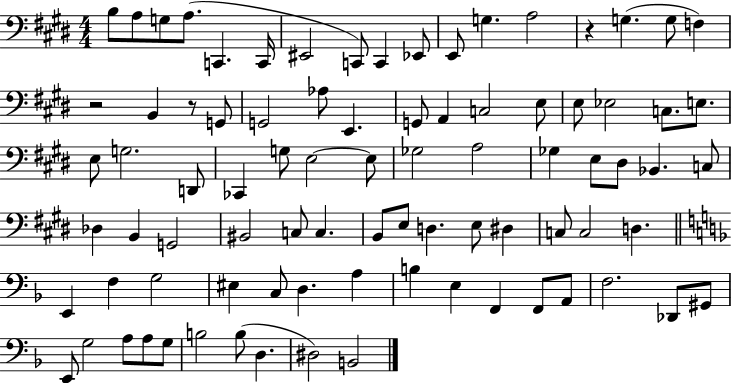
X:1
T:
M:4/4
L:1/8
K:E clef=bass
B, A, =G, (A,3/2 =C,,3 =C,,/2 | ^E,,4 =C,,) =C,,2 _E,, | E,, =G,3 A,4 | z2 (=G,3 =G, =F,2) |
z4 B,,2 z =G,, | =G,,4 _A, E,,3 | =G,, A,,2 =C,4 E, | E, _E,4 =C,3/2 =E,3/2 |
E, =G,6 =D,, | _C,,2 =G, E,4- E, | _G,4 A,4 | _G,2 E, D, _B,,3 =C, |
_D,2 B,,2 =G,,4 | ^B,,4 =C, =C,3 | B,, E, =D,3 E, ^D,2 | =C, =C,4 =D,3 ||
K:F clef=bass
E,,2 F,2 G,4 | ^E,2 C, D,3 A,2 | =B,2 E,2 F,,2 F,, A,, | F,6 _D,, ^G,, |
E,, G,4 A, A, G, | =B,4 (=B, D,3 | ^D,4) =B,,4 |]